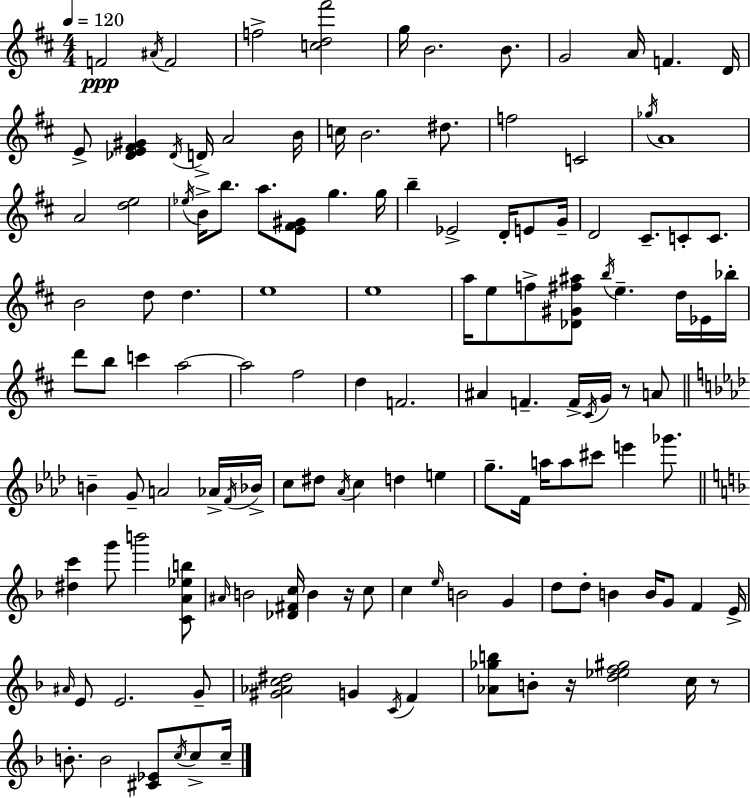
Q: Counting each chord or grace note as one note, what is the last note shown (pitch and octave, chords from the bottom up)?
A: C5